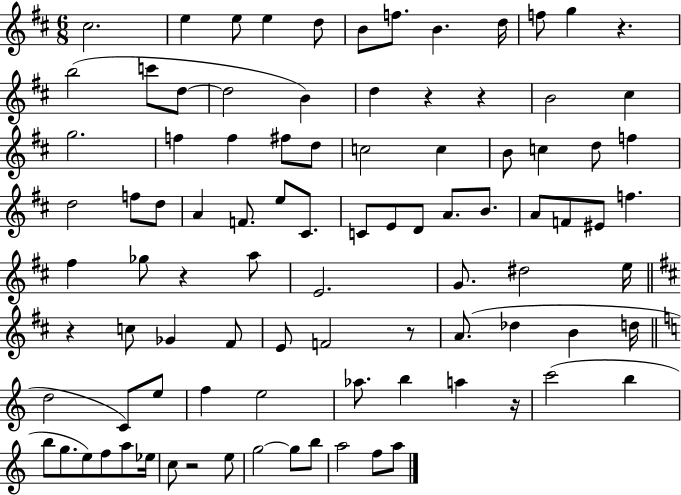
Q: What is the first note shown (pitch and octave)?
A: C#5